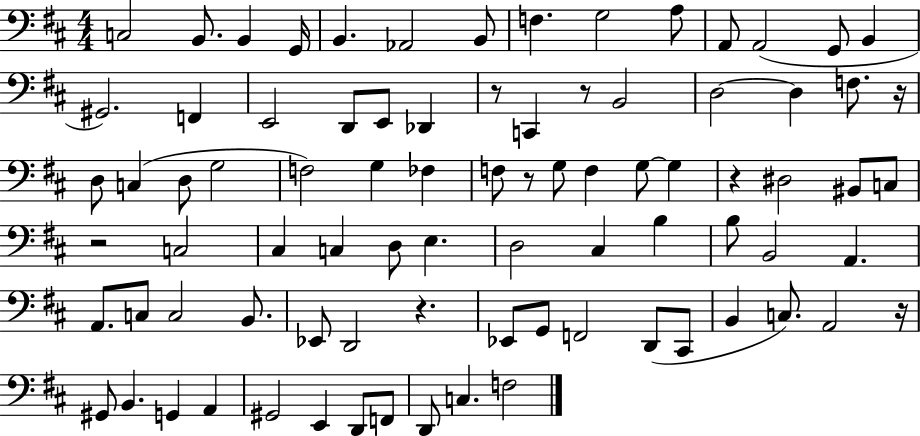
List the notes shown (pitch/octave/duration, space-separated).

C3/h B2/e. B2/q G2/s B2/q. Ab2/h B2/e F3/q. G3/h A3/e A2/e A2/h G2/e B2/q G#2/h. F2/q E2/h D2/e E2/e Db2/q R/e C2/q R/e B2/h D3/h D3/q F3/e. R/s D3/e C3/q D3/e G3/h F3/h G3/q Fb3/q F3/e R/e G3/e F3/q G3/e G3/q R/q D#3/h B#2/e C3/e R/h C3/h C#3/q C3/q D3/e E3/q. D3/h C#3/q B3/q B3/e B2/h A2/q. A2/e. C3/e C3/h B2/e. Eb2/e D2/h R/q. Eb2/e G2/e F2/h D2/e C#2/e B2/q C3/e. A2/h R/s G#2/e B2/q. G2/q A2/q G#2/h E2/q D2/e F2/e D2/e C3/q. F3/h